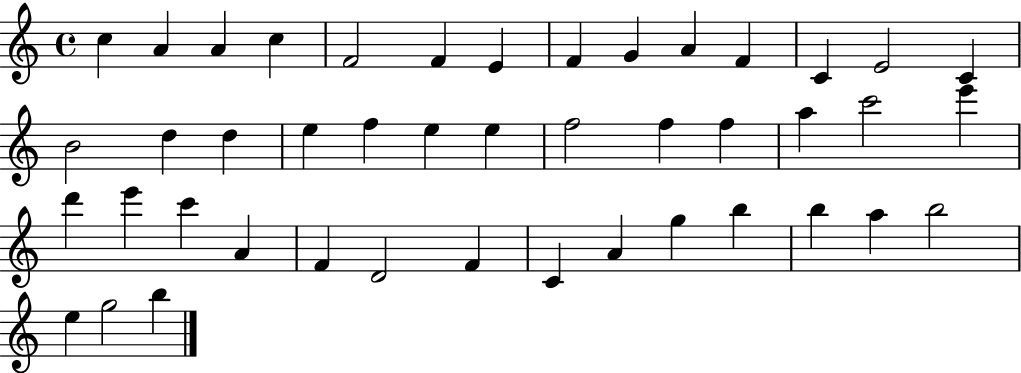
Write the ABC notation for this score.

X:1
T:
M:C
L:1/8
K:C
c2 A2 A2 c2 | F4 F2 E2 | F2 G2 A2 F2 | C2 E4 C2 |
B4 d2 d2 | e2 f2 e2 e2 | f4 f2 f2 | a2 c'4 e'2 |
d'2 e'2 c'2 A2 | F2 D4 F2 | C2 A2 g2 b2 | b2 a2 b4 |
e2 g4 b2 |]